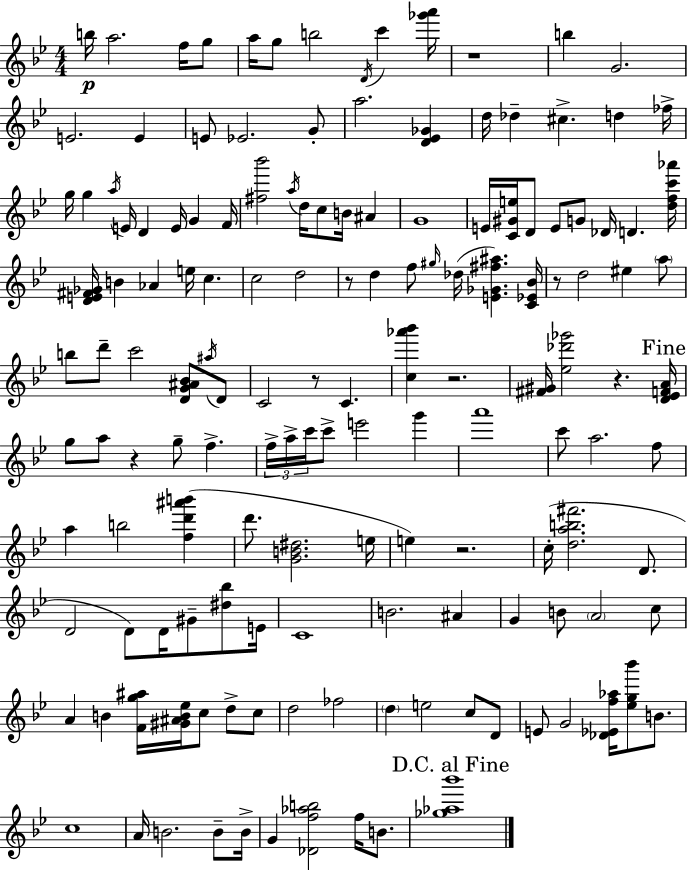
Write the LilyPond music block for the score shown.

{
  \clef treble
  \numericTimeSignature
  \time 4/4
  \key g \minor
  b''16\p a''2. f''16 g''8 | a''16 g''8 b''2 \acciaccatura { d'16 } c'''4 <ges''' a'''>16 | r1 | b''4 g'2. | \break e'2. e'4 | e'8 ees'2. g'8-. | a''2. <d' ees' ges'>4 | d''16 des''4-- cis''4.-> d''4 fes''16-> | \break g''16 g''4 \acciaccatura { a''16 } e'16 d'4 e'16 g'4 f'16 | <fis'' bes'''>2 \acciaccatura { a''16 } d''16 c''8 b'16 ais'4 | g'1 | e'16 <c' gis' e''>16 d'8 e'8 g'8 des'16 d'4. <d'' f'' c''' aes'''>16 | \break <d' e' fis' ges'>16 b'4 aes'4 e''16 c''4. | c''2 d''2 | r8 d''4 f''8 \grace { gis''16 }( des''16 <e' ges' fis'' ais''>4.) <c' ees' bes'>16 | r8 d''2 eis''4 \parenthesize a''8 | \break b''8 d'''8-- c'''2 <d' g' ais' bes'>8 \acciaccatura { ais''16 } d'8 | c'2 r8 c'4. | <c'' aes''' bes'''>4 r2. | <fis' gis'>16 <ees'' des''' ges'''>2 r4. <d' ees' f' a'>16 | \break \once \override Score.RehearsalMark.break-visibility = #begin-of-line-invisible \once \override Score.RehearsalMark.self-alignment-X = #RIGHT \mark "Fine" g''8 a''8 r4 g''8-- f''4.-> | \tuplet 3/2 { f''16-> a''16-> c'''16 } c'''8-> e'''2 g'''4 | a'''1 | c'''8 a''2. f''8 | \break a''4 b''2 <f'' d''' ais''' b'''>4( | d'''8. <g' b' dis''>2. e''16 | e''4) r2. | c''16-.( <d'' a'' b'' fis'''>2. d'8. | \break d'2 d'8) d'16 gis'8-- <dis'' bes''>8 e'16 | c'1 | b'2. ais'4 | g'4 b'8 \parenthesize a'2 c''8 | \break a'4 b'4 <f' g'' ais''>16 <gis' ais' b' ees''>16 c''8 d''8-> c''8 | d''2 fes''2 | \parenthesize d''4 e''2 c''8 d'8 | e'8 g'2 <des' ees' f'' aes''>16 <ees'' g'' bes'''>8 b'8. | \break c''1 | a'16 b'2. b'8-- b'16-> | g'4 <des' f'' aes'' b''>2 f''16 b'8. | <ges'' aes'' bes'''>1 | \break \once \override Score.RehearsalMark.break-visibility = #begin-of-line-invisible \once \override Score.RehearsalMark.self-alignment-X = #RIGHT \mark "D.C. al Fine" \bar "|."
}